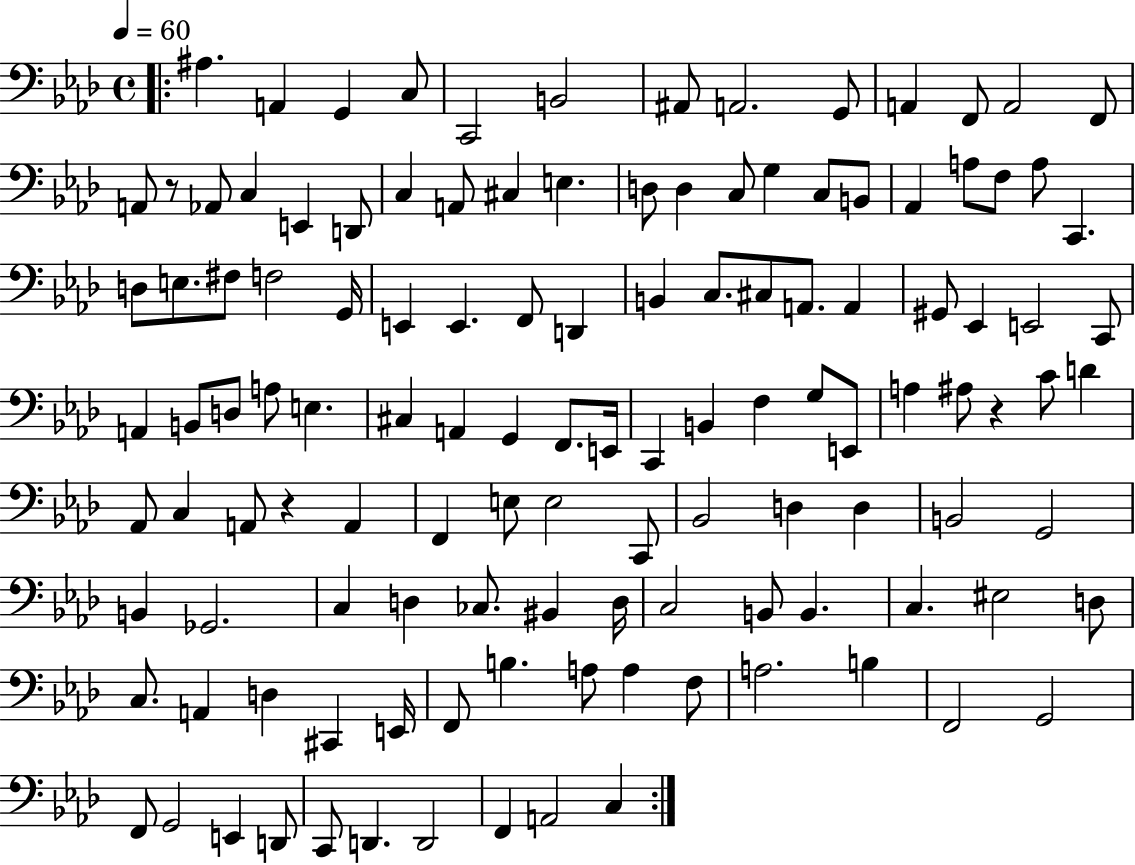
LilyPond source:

{
  \clef bass
  \time 4/4
  \defaultTimeSignature
  \key aes \major
  \tempo 4 = 60
  \repeat volta 2 { \bar ".|:" ais4. a,4 g,4 c8 | c,2 b,2 | ais,8 a,2. g,8 | a,4 f,8 a,2 f,8 | \break a,8 r8 aes,8 c4 e,4 d,8 | c4 a,8 cis4 e4. | d8 d4 c8 g4 c8 b,8 | aes,4 a8 f8 a8 c,4. | \break d8 e8. fis8 f2 g,16 | e,4 e,4. f,8 d,4 | b,4 c8. cis8 a,8. a,4 | gis,8 ees,4 e,2 c,8 | \break a,4 b,8 d8 a8 e4. | cis4 a,4 g,4 f,8. e,16 | c,4 b,4 f4 g8 e,8 | a4 ais8 r4 c'8 d'4 | \break aes,8 c4 a,8 r4 a,4 | f,4 e8 e2 c,8 | bes,2 d4 d4 | b,2 g,2 | \break b,4 ges,2. | c4 d4 ces8. bis,4 d16 | c2 b,8 b,4. | c4. eis2 d8 | \break c8. a,4 d4 cis,4 e,16 | f,8 b4. a8 a4 f8 | a2. b4 | f,2 g,2 | \break f,8 g,2 e,4 d,8 | c,8 d,4. d,2 | f,4 a,2 c4 | }
}